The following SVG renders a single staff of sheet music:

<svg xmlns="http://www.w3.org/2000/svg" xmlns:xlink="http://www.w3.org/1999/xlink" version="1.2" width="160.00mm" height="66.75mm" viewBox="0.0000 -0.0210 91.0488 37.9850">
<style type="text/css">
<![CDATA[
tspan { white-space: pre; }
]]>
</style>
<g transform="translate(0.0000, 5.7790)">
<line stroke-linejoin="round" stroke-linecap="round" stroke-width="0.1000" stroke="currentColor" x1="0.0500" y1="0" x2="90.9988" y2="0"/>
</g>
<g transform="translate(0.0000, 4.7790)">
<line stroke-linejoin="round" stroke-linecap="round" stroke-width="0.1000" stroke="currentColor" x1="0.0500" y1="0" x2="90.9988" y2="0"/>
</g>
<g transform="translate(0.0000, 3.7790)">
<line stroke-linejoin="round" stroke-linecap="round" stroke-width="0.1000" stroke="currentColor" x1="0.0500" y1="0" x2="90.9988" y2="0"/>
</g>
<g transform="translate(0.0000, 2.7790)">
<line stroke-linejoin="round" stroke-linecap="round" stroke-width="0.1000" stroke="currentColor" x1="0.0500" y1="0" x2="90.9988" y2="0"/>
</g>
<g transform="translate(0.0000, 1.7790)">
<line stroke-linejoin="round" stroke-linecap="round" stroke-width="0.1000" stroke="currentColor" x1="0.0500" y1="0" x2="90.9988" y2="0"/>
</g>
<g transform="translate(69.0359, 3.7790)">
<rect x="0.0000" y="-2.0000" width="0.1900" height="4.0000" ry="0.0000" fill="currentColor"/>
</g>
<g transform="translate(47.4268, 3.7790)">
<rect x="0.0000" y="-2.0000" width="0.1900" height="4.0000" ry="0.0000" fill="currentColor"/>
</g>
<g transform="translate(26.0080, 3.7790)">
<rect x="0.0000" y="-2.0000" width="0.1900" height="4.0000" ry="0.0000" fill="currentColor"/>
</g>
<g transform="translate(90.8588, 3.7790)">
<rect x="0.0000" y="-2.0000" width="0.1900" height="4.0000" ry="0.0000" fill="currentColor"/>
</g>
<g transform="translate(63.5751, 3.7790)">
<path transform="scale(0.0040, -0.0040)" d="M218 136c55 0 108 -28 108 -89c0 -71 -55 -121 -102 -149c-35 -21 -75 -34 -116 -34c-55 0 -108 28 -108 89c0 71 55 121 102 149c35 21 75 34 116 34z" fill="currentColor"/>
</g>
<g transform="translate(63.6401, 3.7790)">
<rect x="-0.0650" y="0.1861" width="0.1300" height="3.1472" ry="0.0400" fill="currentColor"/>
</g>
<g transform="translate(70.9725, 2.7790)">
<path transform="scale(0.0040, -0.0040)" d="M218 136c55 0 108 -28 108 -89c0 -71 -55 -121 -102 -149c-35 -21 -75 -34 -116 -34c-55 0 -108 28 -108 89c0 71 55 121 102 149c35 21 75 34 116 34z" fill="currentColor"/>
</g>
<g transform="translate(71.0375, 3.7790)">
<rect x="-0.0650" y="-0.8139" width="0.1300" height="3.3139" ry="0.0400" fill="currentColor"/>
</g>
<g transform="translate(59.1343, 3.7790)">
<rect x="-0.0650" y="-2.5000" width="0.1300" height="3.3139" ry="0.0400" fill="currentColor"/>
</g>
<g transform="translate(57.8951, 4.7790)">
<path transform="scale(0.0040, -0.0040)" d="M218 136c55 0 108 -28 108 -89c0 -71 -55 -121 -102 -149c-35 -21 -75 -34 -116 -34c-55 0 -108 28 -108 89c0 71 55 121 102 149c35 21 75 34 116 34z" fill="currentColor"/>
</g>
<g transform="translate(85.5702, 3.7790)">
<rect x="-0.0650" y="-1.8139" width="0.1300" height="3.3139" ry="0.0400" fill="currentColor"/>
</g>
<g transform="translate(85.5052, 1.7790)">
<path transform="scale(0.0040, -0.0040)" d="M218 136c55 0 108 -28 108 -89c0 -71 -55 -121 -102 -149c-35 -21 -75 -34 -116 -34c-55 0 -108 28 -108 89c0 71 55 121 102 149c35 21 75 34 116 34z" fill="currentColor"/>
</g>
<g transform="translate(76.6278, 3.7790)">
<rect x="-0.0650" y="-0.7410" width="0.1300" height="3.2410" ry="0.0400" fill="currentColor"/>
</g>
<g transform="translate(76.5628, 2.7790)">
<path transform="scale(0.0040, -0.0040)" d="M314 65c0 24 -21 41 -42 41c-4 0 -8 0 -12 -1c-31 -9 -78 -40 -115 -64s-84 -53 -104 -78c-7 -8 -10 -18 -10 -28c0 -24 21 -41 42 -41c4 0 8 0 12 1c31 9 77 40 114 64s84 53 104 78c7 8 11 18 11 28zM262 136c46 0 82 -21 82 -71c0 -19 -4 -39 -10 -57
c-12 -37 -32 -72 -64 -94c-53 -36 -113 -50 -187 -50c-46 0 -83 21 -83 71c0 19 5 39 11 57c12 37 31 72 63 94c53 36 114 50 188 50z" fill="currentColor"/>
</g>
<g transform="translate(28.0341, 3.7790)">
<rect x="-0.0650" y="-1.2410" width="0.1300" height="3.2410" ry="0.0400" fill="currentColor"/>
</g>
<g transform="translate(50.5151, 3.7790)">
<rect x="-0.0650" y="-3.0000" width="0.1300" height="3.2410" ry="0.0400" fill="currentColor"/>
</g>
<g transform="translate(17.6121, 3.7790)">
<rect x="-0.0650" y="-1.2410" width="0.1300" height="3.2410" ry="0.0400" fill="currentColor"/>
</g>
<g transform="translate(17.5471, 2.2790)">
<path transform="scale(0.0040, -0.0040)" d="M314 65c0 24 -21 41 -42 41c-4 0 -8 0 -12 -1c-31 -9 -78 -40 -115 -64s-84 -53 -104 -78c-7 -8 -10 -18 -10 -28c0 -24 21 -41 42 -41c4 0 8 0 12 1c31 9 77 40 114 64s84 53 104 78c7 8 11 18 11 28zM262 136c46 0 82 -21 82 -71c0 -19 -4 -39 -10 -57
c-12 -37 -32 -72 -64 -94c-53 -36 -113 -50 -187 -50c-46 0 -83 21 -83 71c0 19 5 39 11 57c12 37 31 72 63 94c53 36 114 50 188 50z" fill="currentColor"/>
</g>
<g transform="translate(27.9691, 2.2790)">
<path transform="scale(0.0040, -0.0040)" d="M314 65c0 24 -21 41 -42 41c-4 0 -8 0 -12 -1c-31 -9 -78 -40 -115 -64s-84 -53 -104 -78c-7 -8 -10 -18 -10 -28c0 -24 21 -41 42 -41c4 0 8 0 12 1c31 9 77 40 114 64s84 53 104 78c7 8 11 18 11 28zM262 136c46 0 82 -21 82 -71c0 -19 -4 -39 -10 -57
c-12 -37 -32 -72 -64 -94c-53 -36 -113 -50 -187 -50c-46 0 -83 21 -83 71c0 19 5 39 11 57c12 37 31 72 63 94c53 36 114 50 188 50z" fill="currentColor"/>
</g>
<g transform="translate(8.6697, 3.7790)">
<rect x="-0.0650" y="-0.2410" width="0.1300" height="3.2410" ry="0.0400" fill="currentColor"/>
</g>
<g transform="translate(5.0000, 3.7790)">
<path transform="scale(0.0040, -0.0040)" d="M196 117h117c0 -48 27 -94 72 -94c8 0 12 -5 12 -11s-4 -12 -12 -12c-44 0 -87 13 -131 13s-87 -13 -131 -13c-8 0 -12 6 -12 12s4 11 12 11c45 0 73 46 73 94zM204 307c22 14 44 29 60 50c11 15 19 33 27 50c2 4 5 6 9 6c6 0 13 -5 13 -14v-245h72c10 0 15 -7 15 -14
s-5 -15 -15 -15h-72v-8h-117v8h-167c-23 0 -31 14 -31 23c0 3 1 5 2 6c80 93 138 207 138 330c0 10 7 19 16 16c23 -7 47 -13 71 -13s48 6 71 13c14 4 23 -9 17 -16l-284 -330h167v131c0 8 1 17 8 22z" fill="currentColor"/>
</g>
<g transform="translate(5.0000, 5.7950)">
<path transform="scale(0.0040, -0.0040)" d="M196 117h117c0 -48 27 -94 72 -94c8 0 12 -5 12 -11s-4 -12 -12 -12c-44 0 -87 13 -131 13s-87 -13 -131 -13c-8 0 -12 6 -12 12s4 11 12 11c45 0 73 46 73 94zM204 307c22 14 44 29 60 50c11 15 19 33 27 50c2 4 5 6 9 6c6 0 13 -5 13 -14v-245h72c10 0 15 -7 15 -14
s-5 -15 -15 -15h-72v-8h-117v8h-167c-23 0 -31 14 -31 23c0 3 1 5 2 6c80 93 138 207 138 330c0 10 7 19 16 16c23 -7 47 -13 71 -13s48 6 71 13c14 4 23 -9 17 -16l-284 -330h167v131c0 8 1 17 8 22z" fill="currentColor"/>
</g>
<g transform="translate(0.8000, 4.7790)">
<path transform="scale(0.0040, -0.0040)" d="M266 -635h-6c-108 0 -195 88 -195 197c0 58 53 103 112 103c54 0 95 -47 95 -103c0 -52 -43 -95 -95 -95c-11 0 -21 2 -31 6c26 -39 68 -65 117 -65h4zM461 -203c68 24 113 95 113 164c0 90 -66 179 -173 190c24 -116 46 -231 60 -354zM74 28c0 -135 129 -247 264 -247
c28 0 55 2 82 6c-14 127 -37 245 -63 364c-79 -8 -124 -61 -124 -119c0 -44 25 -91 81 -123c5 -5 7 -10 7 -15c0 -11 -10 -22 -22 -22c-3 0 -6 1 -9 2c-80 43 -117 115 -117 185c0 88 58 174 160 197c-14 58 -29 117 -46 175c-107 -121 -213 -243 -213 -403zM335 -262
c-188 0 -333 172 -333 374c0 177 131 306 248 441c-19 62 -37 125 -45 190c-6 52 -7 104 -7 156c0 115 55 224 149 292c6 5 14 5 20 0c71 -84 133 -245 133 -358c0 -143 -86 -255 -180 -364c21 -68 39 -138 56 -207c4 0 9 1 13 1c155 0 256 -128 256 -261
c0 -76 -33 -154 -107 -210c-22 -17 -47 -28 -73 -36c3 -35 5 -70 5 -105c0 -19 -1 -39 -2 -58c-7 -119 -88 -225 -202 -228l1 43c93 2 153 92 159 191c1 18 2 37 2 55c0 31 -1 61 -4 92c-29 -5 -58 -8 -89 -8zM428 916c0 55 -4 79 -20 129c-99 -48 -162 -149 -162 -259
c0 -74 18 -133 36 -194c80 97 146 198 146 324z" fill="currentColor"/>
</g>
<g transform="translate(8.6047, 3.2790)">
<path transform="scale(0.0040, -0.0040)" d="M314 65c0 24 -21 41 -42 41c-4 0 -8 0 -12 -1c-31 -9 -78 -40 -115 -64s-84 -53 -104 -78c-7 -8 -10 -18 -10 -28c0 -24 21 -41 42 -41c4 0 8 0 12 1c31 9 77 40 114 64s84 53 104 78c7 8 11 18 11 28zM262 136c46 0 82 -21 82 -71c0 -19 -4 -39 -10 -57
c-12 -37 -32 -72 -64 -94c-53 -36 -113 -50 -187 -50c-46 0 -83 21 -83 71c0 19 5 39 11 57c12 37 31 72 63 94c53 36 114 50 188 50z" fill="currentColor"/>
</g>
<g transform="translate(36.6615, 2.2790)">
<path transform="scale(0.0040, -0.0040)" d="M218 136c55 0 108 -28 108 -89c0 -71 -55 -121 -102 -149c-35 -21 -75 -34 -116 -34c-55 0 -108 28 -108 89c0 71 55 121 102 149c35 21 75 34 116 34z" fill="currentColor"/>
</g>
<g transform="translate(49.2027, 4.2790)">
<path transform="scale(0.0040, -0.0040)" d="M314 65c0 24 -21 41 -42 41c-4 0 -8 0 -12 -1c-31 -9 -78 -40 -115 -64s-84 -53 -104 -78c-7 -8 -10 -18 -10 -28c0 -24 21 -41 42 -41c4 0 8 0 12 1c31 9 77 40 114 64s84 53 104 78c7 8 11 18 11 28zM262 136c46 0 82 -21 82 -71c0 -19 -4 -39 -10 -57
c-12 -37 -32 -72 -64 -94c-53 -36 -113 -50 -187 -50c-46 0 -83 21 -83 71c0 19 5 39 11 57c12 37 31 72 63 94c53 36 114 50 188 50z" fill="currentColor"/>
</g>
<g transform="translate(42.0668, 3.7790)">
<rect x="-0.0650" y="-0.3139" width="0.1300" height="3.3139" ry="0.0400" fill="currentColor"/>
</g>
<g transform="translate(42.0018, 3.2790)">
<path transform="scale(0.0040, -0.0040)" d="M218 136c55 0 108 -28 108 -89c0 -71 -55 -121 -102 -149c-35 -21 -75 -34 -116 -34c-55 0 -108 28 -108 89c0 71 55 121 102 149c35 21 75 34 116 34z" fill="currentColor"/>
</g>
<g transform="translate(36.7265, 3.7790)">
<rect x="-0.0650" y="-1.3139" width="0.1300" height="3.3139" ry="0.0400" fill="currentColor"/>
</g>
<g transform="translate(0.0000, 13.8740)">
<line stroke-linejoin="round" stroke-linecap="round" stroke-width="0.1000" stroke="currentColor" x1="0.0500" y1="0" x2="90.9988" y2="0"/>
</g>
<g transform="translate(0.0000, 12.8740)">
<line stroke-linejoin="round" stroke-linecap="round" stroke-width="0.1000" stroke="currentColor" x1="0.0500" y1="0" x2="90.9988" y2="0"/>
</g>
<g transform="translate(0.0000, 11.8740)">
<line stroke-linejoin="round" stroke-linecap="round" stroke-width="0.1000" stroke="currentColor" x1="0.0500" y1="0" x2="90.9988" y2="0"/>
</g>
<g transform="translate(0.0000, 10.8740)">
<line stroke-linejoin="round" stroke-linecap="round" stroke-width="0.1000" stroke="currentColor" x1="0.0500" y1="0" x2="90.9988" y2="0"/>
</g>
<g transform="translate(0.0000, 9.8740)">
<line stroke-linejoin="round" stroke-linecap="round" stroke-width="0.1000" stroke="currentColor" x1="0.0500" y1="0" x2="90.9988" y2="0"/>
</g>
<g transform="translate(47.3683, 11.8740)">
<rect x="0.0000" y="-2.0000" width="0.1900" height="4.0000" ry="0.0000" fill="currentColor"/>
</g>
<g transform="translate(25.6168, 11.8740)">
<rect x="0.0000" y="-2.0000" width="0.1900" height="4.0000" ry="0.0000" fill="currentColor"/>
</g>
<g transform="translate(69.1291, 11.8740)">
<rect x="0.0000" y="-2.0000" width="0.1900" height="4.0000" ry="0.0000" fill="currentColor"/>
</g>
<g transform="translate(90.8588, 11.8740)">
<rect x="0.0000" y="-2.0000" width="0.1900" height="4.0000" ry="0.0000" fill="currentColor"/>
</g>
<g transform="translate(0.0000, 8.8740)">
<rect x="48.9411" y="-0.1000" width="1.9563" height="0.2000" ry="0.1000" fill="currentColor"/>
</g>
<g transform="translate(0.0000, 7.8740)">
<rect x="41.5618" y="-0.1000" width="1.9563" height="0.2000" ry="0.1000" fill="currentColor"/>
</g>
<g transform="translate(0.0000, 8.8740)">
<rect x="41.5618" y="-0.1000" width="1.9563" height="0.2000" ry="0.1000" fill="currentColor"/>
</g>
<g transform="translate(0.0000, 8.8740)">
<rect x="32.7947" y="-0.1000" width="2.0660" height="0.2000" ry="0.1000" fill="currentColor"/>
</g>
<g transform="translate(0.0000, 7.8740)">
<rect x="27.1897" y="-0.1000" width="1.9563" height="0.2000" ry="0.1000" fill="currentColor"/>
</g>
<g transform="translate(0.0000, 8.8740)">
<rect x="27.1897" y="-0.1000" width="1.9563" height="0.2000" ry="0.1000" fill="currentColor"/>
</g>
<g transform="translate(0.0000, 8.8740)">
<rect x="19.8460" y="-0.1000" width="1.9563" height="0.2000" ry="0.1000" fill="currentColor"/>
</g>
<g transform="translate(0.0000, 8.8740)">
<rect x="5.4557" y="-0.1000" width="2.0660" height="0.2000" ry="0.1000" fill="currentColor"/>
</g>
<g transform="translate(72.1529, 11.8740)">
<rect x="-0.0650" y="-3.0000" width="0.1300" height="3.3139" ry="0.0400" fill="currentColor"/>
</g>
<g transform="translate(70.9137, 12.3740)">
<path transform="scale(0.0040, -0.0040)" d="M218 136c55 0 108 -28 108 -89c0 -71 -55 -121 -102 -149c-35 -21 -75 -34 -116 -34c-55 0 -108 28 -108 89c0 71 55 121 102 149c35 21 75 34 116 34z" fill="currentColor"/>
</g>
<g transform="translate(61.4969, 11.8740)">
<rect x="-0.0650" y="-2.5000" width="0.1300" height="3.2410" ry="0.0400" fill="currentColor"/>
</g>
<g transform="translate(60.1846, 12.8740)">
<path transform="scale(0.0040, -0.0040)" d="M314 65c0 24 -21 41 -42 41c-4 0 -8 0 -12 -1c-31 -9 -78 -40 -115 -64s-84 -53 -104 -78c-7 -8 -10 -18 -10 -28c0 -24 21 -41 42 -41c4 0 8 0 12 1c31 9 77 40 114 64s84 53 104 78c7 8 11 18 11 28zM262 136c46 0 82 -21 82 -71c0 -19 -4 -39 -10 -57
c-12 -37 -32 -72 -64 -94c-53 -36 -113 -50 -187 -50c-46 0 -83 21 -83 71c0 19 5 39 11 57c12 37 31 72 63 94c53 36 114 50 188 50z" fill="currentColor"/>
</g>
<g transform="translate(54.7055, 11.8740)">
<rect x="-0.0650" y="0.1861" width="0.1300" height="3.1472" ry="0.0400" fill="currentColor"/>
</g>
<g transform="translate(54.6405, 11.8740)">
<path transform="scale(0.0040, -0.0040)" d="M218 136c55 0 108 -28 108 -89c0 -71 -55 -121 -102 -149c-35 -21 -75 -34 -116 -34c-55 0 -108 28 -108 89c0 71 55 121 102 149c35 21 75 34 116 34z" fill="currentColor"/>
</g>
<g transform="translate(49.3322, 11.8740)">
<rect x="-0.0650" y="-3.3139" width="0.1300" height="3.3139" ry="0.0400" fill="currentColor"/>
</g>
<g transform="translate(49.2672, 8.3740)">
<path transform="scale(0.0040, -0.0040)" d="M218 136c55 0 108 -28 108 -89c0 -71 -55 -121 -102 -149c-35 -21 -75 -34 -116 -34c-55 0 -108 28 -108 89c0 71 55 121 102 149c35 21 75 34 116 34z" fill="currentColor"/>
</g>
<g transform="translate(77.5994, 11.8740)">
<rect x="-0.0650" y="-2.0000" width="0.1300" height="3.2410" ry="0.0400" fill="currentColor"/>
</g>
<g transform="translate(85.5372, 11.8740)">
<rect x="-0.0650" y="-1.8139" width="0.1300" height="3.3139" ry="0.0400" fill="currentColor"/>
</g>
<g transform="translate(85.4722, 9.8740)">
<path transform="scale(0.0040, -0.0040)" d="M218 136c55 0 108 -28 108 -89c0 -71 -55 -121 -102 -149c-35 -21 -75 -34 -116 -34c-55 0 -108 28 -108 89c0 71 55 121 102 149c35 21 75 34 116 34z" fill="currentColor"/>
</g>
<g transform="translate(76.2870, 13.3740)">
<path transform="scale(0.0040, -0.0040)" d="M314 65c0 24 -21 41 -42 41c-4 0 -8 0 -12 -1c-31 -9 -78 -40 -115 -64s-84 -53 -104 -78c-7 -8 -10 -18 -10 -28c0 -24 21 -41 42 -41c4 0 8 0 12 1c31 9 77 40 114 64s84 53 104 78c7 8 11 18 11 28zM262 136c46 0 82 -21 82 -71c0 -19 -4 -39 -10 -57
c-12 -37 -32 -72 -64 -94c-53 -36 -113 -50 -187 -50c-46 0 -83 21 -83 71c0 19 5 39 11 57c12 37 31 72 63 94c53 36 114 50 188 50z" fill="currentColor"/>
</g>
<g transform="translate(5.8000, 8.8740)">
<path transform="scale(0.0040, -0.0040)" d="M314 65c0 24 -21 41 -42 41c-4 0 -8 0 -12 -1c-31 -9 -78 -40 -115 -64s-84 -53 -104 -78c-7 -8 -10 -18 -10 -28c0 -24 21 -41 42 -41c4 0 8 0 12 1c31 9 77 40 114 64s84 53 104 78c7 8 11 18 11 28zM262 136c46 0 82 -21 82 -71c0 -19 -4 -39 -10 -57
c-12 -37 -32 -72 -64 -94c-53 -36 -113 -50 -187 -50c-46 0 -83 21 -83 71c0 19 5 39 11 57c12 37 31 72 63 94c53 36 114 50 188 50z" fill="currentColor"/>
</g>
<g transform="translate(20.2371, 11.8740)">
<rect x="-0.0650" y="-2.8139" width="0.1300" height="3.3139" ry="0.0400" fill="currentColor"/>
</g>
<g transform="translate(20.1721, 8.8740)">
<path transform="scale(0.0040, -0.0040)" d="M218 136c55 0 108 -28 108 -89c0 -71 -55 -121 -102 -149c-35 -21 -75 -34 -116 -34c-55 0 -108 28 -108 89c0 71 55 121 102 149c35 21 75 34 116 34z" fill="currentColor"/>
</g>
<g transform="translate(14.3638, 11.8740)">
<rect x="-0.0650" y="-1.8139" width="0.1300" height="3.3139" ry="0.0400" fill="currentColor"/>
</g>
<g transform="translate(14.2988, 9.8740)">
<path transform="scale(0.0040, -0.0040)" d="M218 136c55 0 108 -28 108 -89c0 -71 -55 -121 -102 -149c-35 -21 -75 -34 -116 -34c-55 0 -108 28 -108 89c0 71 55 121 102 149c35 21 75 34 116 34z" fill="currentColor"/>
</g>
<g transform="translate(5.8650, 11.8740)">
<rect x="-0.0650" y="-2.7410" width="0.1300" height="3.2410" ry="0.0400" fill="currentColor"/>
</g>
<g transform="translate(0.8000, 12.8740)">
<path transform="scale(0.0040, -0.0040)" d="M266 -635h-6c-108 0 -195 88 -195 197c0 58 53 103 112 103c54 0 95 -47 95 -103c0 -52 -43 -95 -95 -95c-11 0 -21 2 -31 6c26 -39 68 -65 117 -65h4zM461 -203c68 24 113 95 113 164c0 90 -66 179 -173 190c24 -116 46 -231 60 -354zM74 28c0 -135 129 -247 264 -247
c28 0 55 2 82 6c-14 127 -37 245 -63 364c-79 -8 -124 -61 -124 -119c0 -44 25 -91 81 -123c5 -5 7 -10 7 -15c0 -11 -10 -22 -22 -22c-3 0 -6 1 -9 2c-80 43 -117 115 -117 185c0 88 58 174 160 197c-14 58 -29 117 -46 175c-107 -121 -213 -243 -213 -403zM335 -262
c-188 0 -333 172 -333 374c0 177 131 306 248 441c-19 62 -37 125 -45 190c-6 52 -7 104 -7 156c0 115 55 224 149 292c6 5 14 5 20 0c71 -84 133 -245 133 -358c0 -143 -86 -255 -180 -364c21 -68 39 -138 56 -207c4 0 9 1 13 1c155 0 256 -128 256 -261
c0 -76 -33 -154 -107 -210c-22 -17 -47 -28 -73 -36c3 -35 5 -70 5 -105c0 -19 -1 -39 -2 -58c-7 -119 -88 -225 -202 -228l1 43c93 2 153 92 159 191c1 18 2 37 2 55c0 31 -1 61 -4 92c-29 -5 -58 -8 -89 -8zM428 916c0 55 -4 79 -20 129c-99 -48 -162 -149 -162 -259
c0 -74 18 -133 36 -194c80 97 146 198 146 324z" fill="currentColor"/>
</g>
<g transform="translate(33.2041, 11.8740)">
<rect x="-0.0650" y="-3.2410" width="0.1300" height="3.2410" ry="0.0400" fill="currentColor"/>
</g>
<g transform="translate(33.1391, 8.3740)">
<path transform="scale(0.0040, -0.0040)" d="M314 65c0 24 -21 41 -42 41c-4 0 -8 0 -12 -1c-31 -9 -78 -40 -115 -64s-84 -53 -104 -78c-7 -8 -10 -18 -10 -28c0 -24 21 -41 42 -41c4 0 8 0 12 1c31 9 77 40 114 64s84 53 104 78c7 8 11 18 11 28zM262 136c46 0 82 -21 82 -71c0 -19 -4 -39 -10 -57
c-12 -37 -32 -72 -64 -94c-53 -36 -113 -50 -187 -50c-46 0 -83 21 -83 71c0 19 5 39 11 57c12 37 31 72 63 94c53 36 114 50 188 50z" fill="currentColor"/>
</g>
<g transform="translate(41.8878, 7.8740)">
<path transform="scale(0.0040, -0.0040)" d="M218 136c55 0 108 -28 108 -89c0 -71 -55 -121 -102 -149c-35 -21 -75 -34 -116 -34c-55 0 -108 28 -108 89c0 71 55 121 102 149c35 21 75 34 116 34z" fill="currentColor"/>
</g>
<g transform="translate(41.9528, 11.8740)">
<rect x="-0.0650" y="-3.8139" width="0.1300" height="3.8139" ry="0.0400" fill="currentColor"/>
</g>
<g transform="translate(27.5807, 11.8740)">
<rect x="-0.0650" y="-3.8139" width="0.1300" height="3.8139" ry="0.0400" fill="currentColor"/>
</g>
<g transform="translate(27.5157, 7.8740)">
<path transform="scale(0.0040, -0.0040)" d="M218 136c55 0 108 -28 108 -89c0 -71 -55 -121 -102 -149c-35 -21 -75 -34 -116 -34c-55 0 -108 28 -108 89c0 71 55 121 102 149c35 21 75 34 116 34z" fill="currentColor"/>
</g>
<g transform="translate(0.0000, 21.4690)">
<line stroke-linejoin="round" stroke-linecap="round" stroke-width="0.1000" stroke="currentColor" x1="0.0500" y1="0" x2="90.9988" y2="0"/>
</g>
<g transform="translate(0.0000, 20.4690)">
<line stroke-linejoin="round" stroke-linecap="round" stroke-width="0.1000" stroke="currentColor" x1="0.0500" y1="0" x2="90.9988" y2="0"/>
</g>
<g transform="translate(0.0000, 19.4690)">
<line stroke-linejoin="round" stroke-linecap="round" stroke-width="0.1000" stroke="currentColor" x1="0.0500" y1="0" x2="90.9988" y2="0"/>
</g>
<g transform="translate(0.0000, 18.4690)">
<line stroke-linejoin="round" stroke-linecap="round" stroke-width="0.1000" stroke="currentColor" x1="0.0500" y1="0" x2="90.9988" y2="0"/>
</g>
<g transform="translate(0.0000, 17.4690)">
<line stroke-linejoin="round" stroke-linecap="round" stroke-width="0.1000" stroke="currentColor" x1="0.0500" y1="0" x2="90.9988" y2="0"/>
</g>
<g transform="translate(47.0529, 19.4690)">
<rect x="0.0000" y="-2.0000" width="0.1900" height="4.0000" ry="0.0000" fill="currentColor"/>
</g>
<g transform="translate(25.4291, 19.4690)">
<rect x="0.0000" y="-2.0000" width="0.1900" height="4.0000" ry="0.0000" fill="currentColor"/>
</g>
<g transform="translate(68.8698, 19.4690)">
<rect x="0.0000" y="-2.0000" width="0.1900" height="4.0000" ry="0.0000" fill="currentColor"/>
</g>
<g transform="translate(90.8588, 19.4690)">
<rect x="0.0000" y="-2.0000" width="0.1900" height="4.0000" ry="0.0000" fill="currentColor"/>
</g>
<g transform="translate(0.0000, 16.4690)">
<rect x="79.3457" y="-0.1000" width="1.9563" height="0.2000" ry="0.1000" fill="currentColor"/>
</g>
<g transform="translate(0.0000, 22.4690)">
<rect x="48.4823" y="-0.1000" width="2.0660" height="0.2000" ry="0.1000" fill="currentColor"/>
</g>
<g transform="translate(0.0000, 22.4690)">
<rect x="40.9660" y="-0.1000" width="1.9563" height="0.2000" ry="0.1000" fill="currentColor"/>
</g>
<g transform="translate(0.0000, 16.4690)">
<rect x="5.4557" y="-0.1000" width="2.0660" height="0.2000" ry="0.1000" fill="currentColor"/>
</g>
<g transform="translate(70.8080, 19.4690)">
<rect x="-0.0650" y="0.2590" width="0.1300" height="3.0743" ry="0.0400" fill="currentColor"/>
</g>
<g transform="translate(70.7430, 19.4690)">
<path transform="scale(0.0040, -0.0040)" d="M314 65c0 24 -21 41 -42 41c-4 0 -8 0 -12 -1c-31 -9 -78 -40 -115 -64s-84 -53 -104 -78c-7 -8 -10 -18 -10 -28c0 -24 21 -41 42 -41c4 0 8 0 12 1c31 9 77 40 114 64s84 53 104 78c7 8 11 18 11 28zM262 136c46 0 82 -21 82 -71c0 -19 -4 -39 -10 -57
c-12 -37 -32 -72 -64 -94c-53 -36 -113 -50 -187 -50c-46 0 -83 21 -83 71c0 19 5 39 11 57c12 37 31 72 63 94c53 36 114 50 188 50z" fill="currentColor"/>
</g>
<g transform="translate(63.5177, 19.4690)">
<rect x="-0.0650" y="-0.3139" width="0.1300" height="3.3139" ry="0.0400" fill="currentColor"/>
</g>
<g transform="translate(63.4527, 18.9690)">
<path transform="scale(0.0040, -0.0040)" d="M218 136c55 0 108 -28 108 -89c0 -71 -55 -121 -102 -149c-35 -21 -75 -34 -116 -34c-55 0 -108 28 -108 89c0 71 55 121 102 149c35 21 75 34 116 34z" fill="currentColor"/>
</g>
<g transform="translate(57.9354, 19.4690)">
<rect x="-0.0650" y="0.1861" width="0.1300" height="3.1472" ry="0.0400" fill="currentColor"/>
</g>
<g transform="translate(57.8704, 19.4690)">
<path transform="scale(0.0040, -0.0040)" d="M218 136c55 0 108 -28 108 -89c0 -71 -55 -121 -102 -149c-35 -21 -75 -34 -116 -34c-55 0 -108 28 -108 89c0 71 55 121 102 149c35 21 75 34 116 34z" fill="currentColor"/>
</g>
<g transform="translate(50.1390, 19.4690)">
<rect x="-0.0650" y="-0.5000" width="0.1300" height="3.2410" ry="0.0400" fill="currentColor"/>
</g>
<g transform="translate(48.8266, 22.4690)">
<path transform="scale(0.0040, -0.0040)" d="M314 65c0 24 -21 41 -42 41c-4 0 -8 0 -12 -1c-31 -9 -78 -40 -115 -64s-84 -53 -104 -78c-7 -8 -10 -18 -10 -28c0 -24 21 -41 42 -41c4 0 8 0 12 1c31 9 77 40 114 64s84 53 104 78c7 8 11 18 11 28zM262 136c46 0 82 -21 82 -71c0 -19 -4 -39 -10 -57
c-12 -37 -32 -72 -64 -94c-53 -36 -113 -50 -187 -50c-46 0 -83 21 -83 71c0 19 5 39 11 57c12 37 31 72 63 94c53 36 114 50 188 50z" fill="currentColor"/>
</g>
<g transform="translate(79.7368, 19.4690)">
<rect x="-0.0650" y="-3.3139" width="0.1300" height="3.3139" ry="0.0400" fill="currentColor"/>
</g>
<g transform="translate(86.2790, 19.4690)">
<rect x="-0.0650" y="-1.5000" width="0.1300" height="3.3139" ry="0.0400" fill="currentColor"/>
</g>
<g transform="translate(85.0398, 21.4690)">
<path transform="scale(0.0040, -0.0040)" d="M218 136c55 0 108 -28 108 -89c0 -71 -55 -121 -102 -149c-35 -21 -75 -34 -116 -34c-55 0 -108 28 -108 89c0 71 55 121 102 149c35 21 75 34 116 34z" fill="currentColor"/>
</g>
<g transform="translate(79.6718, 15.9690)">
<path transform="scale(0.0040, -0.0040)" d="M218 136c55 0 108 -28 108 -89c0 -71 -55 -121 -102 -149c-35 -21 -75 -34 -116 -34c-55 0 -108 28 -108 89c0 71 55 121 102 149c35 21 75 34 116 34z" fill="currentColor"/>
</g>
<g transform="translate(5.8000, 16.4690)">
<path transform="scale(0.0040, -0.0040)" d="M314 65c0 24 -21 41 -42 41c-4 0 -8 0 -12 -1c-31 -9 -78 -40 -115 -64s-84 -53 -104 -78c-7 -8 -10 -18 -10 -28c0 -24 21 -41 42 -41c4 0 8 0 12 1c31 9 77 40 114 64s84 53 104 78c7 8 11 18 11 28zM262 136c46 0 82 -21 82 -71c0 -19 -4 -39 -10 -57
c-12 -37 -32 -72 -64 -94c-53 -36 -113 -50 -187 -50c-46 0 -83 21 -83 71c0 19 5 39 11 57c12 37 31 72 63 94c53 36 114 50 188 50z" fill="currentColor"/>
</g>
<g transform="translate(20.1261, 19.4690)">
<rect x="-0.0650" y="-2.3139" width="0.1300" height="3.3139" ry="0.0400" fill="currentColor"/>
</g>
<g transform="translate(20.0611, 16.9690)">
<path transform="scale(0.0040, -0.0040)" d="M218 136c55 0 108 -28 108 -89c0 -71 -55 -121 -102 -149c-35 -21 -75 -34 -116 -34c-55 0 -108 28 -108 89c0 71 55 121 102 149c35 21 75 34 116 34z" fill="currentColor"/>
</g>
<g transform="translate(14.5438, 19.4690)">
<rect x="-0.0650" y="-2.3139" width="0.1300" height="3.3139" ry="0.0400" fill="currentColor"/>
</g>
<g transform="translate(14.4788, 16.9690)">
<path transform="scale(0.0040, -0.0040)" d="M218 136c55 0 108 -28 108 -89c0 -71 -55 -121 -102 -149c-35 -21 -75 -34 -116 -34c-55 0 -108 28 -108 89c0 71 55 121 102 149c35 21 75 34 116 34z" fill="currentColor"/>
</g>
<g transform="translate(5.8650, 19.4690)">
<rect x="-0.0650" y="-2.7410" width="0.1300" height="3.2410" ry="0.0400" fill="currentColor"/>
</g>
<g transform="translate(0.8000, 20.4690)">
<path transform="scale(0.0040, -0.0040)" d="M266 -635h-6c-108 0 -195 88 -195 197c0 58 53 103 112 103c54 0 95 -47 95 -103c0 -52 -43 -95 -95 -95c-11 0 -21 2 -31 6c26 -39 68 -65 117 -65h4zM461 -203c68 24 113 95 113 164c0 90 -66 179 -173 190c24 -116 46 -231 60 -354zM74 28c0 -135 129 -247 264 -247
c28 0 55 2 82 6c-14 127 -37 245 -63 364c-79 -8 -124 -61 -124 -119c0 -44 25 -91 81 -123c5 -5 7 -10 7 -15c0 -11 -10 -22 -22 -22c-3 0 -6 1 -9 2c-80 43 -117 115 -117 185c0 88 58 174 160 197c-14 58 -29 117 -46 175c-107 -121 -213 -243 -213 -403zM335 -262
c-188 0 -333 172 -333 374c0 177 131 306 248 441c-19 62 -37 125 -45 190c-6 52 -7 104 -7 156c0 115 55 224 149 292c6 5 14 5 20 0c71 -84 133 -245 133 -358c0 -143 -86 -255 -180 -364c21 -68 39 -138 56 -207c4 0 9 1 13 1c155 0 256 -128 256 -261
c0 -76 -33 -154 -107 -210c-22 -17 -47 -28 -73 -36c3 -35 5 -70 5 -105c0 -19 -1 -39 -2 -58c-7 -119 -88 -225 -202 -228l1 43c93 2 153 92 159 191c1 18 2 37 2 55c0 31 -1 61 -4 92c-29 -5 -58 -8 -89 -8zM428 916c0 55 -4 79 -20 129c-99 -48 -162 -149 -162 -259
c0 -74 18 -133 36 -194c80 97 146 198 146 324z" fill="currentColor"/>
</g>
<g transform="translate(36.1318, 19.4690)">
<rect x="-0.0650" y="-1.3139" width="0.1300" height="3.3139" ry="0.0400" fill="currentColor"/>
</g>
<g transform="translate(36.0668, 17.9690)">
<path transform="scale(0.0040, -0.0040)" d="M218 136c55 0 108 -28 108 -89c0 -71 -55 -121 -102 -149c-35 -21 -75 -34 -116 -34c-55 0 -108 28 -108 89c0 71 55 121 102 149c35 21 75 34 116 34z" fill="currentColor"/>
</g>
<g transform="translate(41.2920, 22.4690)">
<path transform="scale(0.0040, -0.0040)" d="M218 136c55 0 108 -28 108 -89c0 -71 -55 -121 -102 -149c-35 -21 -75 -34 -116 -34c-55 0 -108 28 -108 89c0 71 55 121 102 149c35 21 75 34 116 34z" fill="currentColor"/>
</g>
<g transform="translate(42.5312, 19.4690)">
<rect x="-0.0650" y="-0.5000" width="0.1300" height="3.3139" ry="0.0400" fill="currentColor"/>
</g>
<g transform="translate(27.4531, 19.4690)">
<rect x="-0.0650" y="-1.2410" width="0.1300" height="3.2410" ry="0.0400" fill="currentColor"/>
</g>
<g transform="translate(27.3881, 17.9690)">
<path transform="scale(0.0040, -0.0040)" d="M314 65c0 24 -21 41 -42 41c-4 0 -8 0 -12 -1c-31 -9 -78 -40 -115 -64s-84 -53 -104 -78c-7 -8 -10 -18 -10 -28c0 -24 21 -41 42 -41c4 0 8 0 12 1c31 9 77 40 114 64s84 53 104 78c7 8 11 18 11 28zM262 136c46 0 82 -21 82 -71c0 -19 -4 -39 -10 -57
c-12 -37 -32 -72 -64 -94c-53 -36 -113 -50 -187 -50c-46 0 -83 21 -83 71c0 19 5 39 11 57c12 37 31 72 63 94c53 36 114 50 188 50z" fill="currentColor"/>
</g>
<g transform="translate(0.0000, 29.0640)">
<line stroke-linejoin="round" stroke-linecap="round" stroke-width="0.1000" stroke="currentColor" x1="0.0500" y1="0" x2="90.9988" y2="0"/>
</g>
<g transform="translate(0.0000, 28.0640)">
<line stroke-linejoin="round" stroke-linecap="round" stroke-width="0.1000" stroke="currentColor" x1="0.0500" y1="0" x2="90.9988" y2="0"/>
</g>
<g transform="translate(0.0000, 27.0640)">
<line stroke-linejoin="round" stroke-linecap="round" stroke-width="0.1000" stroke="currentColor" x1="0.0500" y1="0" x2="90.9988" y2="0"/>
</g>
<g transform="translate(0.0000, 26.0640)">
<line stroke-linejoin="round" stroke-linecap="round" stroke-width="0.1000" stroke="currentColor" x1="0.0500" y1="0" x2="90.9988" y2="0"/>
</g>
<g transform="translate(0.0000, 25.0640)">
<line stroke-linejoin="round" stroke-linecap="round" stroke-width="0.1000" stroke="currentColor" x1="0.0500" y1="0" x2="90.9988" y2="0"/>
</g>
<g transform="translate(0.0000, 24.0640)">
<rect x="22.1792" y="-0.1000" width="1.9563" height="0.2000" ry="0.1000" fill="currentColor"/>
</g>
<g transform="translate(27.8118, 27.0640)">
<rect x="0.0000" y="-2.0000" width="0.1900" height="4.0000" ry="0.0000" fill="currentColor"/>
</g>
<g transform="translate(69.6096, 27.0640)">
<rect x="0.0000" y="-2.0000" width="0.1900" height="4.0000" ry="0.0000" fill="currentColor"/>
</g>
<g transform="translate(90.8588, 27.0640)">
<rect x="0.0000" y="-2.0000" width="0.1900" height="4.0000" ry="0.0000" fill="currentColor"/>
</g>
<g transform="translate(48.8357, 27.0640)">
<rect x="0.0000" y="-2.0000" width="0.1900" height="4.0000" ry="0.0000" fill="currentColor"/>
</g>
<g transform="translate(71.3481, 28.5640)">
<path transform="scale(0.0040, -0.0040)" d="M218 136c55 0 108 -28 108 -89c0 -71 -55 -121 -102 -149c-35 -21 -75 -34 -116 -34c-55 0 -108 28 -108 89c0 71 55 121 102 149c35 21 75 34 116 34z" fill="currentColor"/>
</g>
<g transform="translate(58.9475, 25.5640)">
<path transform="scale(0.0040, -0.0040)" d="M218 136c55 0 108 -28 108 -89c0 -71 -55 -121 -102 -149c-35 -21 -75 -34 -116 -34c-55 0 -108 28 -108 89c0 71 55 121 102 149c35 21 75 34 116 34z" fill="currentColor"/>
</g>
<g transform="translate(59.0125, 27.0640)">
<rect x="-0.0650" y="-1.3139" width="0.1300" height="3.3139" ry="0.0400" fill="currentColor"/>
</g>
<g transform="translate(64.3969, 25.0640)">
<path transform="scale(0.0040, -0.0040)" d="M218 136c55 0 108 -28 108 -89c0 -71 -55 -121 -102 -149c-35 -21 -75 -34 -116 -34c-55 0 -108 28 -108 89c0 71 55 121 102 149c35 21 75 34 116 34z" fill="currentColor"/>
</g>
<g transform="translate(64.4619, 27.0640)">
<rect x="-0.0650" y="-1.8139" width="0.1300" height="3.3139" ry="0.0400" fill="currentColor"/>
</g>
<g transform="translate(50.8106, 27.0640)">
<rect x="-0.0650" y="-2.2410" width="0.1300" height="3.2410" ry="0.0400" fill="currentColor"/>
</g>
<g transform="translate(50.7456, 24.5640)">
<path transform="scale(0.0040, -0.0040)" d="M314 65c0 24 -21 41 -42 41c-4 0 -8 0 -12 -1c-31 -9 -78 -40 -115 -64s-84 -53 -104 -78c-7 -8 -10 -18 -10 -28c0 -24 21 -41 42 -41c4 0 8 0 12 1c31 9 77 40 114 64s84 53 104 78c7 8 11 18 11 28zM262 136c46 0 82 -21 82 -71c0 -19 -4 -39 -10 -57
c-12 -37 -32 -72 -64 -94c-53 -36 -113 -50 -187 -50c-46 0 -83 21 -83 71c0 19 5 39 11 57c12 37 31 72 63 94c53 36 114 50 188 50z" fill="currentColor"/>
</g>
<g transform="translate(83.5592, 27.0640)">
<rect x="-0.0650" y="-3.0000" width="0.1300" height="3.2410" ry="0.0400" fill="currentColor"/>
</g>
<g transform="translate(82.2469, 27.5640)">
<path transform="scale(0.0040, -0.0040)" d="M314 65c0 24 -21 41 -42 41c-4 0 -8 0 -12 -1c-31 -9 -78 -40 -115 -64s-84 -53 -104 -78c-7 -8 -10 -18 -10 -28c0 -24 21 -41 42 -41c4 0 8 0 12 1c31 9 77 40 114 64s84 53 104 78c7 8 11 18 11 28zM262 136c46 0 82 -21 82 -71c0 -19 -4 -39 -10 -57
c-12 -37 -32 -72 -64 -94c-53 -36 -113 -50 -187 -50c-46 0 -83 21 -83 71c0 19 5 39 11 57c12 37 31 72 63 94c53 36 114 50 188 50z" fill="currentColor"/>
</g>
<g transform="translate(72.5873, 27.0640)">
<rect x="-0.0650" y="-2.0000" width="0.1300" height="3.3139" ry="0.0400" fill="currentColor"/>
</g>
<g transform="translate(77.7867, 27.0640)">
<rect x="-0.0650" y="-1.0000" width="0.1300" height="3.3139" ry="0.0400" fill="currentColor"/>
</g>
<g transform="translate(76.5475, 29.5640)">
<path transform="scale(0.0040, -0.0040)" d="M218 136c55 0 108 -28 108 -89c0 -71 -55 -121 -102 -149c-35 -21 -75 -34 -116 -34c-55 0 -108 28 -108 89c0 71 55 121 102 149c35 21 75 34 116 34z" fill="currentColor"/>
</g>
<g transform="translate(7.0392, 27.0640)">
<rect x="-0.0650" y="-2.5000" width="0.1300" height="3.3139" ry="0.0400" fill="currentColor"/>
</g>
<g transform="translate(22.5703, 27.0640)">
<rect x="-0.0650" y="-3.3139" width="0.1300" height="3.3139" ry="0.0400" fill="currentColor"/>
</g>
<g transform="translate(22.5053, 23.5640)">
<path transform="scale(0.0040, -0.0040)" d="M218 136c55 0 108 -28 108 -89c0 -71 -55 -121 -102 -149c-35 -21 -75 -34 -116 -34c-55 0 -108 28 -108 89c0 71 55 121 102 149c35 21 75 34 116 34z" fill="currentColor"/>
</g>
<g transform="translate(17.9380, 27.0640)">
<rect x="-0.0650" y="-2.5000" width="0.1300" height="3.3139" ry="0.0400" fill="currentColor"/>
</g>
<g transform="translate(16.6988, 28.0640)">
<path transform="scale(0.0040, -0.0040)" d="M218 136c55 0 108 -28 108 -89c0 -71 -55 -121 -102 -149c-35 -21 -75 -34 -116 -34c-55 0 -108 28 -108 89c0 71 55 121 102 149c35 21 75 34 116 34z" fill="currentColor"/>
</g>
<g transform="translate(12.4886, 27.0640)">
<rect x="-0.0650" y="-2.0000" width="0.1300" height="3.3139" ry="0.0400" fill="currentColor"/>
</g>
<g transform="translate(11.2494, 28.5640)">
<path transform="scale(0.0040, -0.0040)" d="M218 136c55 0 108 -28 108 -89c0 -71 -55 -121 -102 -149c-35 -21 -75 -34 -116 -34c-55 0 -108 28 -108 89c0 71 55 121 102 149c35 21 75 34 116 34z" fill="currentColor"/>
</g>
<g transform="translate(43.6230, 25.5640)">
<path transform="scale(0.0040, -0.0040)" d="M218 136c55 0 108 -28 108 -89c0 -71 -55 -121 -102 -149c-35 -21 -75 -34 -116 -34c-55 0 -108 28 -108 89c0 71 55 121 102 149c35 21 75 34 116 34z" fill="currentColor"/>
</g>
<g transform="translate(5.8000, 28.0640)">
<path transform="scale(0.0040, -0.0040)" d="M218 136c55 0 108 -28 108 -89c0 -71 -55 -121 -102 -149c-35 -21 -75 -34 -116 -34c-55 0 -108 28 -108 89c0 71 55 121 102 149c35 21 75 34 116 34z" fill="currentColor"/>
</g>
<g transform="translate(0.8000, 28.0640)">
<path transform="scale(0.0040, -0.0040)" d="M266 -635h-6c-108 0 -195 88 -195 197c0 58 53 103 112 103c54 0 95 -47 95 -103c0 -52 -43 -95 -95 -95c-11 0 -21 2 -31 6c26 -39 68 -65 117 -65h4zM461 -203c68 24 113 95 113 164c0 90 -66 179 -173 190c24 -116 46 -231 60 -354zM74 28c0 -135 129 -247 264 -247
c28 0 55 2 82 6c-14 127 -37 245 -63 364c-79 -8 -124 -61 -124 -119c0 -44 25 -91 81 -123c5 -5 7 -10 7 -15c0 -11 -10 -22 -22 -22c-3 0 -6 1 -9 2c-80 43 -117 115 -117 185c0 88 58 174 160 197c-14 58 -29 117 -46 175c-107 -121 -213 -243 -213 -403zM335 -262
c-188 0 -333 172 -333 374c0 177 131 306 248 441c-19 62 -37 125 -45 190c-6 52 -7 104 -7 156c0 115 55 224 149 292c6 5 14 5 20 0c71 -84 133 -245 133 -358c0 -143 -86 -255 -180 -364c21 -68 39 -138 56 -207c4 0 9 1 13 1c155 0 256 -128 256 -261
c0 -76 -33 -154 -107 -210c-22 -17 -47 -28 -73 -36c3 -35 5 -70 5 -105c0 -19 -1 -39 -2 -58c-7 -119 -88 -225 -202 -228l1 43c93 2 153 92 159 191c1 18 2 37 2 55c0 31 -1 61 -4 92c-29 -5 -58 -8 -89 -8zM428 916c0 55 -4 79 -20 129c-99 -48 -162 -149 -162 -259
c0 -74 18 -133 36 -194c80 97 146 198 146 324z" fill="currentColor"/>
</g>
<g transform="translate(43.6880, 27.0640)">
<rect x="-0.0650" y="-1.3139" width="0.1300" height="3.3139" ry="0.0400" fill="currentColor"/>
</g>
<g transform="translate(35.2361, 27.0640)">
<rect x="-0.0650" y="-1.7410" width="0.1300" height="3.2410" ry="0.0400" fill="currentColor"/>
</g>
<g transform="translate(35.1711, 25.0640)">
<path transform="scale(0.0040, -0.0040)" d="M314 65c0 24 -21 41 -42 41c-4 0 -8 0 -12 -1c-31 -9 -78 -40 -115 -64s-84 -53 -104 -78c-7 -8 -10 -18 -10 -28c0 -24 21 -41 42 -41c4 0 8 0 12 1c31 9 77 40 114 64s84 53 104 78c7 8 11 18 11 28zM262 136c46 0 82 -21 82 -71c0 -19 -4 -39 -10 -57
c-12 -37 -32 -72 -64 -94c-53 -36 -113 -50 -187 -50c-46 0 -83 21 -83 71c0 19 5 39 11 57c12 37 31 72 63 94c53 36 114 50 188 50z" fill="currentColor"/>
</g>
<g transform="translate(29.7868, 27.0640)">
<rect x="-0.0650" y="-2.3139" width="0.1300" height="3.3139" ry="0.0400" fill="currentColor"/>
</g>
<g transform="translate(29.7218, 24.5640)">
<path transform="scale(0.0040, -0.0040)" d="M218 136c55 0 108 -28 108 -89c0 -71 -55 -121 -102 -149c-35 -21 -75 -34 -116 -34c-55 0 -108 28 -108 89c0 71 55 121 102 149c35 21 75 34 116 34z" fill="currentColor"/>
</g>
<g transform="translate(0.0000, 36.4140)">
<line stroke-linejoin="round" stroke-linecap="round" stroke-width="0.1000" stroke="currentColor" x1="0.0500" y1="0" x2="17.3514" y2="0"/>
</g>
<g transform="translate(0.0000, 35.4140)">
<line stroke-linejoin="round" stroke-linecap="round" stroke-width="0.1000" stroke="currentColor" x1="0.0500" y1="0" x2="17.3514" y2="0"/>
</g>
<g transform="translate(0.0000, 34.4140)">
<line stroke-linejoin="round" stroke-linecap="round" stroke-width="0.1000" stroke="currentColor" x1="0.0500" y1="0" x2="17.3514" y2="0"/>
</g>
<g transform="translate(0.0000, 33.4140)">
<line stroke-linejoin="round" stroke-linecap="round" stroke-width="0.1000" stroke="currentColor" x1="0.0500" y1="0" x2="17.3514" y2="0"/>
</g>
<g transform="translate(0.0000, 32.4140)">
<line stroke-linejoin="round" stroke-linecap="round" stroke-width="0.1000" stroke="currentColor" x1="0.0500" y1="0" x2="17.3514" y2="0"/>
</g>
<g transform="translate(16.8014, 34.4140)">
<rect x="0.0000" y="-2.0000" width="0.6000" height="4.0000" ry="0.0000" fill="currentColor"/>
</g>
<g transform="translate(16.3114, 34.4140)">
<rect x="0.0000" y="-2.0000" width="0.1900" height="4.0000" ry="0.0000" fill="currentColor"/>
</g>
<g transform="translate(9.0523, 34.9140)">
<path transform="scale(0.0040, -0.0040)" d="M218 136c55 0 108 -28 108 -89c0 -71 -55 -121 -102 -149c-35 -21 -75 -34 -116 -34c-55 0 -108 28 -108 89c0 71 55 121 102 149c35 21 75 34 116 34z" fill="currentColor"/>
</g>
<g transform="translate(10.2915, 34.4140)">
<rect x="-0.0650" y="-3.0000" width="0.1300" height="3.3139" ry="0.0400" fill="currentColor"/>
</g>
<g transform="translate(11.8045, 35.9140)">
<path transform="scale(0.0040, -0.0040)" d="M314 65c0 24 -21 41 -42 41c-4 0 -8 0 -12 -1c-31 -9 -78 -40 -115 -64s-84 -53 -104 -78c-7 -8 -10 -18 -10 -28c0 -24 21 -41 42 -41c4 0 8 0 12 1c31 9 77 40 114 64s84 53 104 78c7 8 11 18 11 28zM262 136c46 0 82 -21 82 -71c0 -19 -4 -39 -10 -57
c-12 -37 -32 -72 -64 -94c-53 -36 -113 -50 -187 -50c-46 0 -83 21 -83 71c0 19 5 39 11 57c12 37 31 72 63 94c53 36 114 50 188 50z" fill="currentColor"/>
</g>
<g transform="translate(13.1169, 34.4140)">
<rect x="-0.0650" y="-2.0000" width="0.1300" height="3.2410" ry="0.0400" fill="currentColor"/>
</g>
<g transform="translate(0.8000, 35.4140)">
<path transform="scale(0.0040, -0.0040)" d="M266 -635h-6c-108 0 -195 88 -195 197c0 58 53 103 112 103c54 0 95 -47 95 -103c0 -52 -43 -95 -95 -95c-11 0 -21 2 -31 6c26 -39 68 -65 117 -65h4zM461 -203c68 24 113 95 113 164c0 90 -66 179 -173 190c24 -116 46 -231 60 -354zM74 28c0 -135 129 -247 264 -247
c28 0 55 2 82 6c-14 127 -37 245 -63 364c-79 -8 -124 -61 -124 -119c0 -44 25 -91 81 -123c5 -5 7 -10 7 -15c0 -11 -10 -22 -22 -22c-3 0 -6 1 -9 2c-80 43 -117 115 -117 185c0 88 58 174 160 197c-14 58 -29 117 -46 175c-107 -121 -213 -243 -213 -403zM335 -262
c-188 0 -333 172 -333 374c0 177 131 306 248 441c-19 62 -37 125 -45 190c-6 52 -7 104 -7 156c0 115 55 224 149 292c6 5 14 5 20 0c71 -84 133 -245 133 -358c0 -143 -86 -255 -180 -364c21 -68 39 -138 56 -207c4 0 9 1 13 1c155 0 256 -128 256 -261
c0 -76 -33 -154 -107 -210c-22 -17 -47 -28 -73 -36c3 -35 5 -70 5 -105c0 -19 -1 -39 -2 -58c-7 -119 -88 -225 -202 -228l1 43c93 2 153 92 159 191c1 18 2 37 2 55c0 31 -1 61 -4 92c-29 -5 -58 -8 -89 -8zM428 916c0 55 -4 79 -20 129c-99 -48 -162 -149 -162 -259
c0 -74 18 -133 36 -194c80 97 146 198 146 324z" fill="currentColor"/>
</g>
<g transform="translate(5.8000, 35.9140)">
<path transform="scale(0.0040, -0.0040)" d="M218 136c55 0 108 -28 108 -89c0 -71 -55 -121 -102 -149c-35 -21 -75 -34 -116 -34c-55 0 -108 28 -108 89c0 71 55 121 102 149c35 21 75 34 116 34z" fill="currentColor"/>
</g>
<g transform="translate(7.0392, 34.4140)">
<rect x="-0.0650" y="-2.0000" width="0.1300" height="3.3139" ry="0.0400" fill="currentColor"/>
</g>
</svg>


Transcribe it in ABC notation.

X:1
T:
M:4/4
L:1/8
K:C
c4 e4 | e4 e2 c2 | A4 G2 B2 | d2 d4 f2 |
a4 f2 a2 | c'2 b4 c'2 | b2 B2 G4 | A2 F4 f2 |
a4 g2 g2 | e4 e2 C2 | C4 B2 c2 | B4 b2 E2 |
G2 F2 G2 b2 | g2 f4 e2 | g4 e2 f2 | F2 D2 A4 |
F2 A2 F4 |]